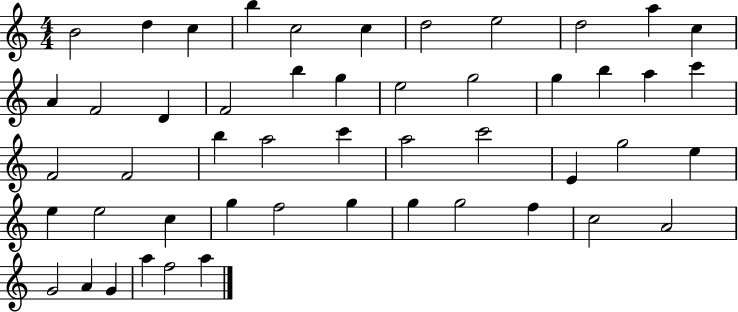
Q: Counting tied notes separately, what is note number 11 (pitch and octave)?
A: C5